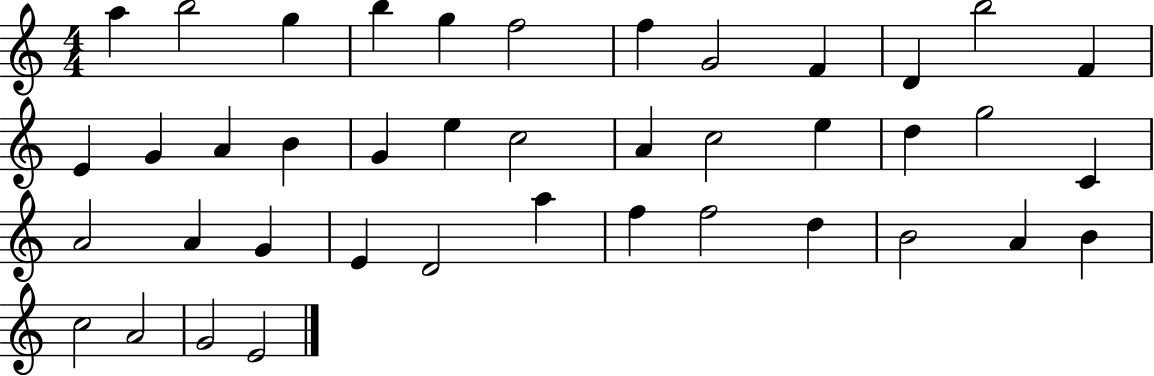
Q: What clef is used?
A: treble